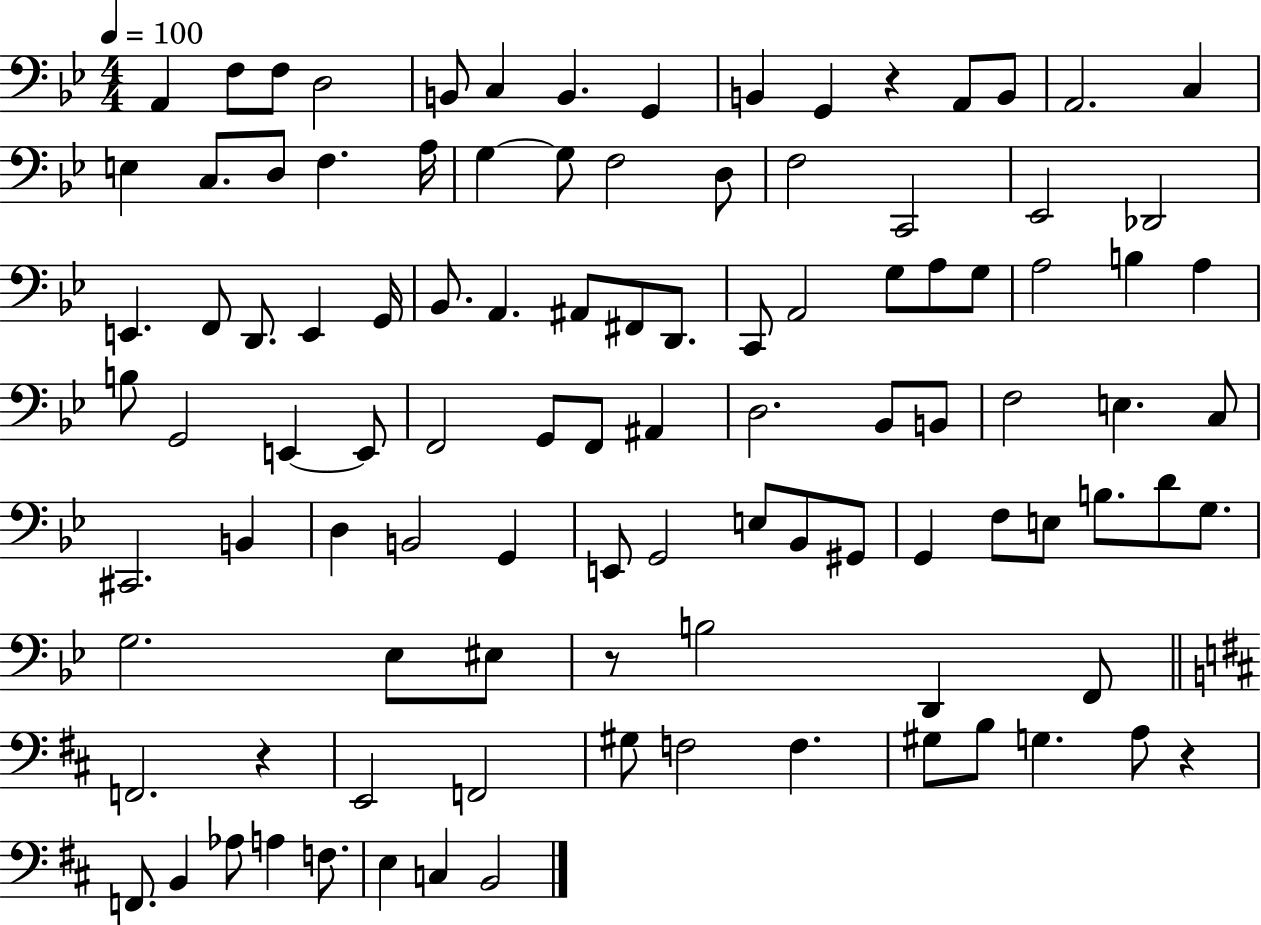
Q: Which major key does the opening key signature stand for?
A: Bb major